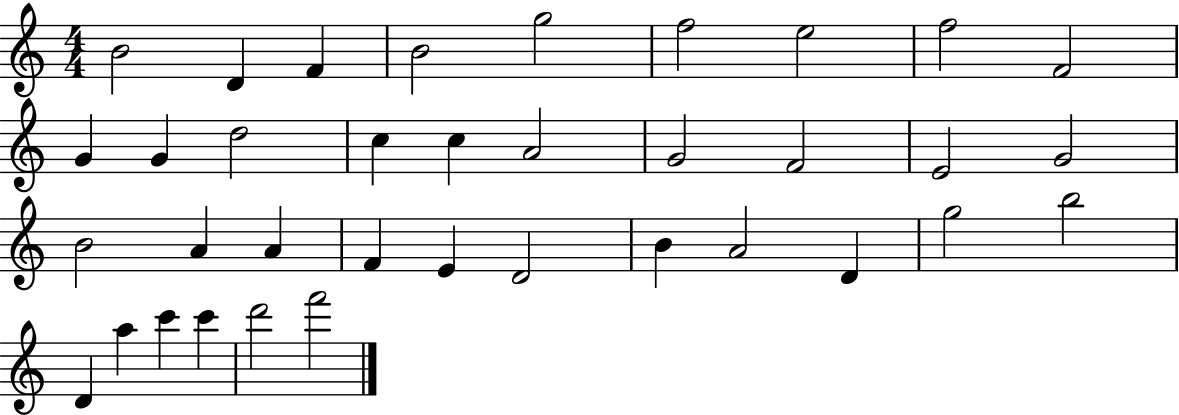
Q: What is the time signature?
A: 4/4